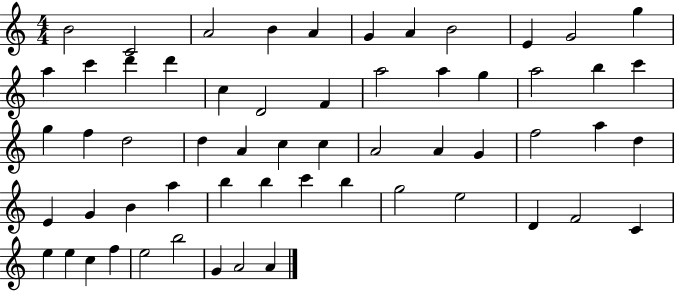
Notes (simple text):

B4/h C4/h A4/h B4/q A4/q G4/q A4/q B4/h E4/q G4/h G5/q A5/q C6/q D6/q D6/q C5/q D4/h F4/q A5/h A5/q G5/q A5/h B5/q C6/q G5/q F5/q D5/h D5/q A4/q C5/q C5/q A4/h A4/q G4/q F5/h A5/q D5/q E4/q G4/q B4/q A5/q B5/q B5/q C6/q B5/q G5/h E5/h D4/q F4/h C4/q E5/q E5/q C5/q F5/q E5/h B5/h G4/q A4/h A4/q